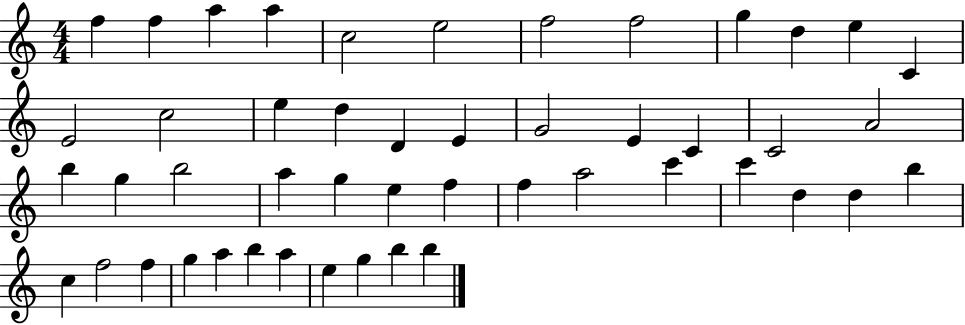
X:1
T:
M:4/4
L:1/8
K:C
f2 f2 a2 a2 | c4 e4 | f4 f4 | g2 d2 e2 C2 |
E4 c4 | e2 d2 D2 E2 | G4 E2 C2 | C4 A4 |
b2 g2 b4 | a2 g2 e2 f2 | f2 a4 c'2 | c'2 d2 d2 b2 |
c2 f4 f2 | g2 a2 b2 a2 | e2 g2 b2 b2 |]